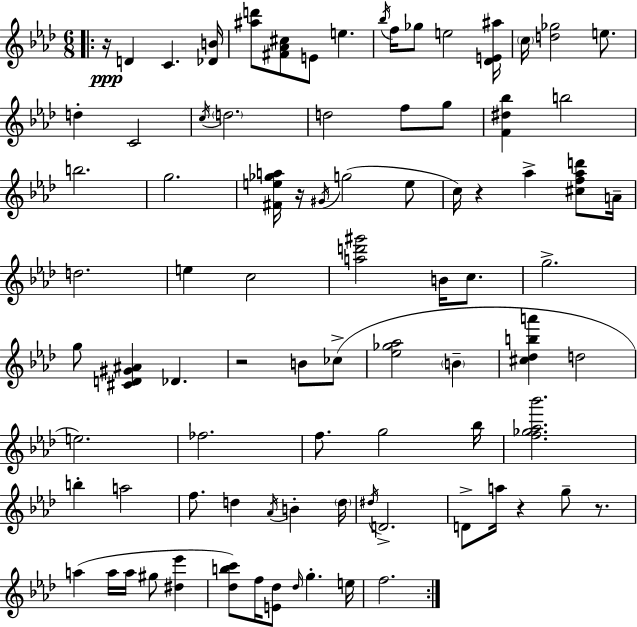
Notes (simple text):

R/s D4/q C4/q. [Db4,B4]/s [A#5,D6]/e [F#4,Ab4,C#5]/e E4/e E5/q. {Bb5/s} F5/s Gb5/e E5/h [Db4,E4,A#5]/s C5/s [D5,Gb5]/h E5/e. D5/q C4/h {C5/s} D5/h. D5/h F5/e G5/e [F4,D#5,Bb5]/q B5/h B5/h. G5/h. [F#4,E5,Gb5,A5]/s R/s {G#4/s} G5/h E5/e C5/s R/q Ab5/q [C#5,F5,Ab5,D6]/e A4/s D5/h. E5/q C5/h [A5,D6,G#6]/h B4/s C5/e. G5/h. G5/e [C#4,D4,G#4,A#4]/q Db4/q. R/h B4/e Cb5/e [Eb5,Gb5,Ab5]/h B4/q [C#5,Db5,B5,A6]/q D5/h E5/h. Fb5/h. F5/e. G5/h Bb5/s [F5,Gb5,Ab5,Bb6]/h. B5/q A5/h F5/e. D5/q {Ab4/s} B4/q D5/s {D#5/s} D4/h. D4/e A5/s R/q G5/e R/e. A5/q A5/s A5/s G#5/e [D#5,Eb6]/q [Db5,B5,C6]/e F5/s [E4,Db5]/e {Db5/s} G5/q. E5/s F5/h.